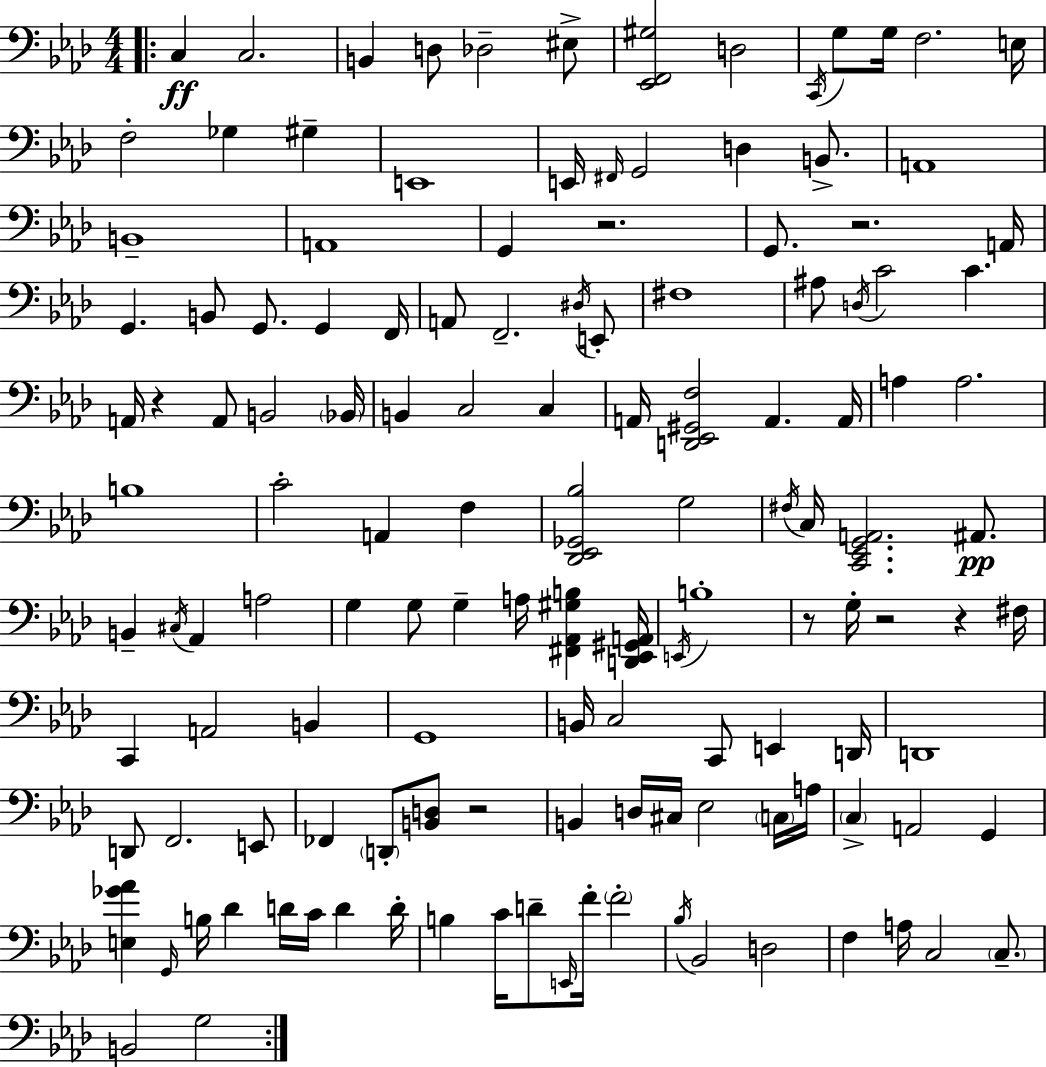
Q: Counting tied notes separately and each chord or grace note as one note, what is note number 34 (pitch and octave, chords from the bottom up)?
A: A2